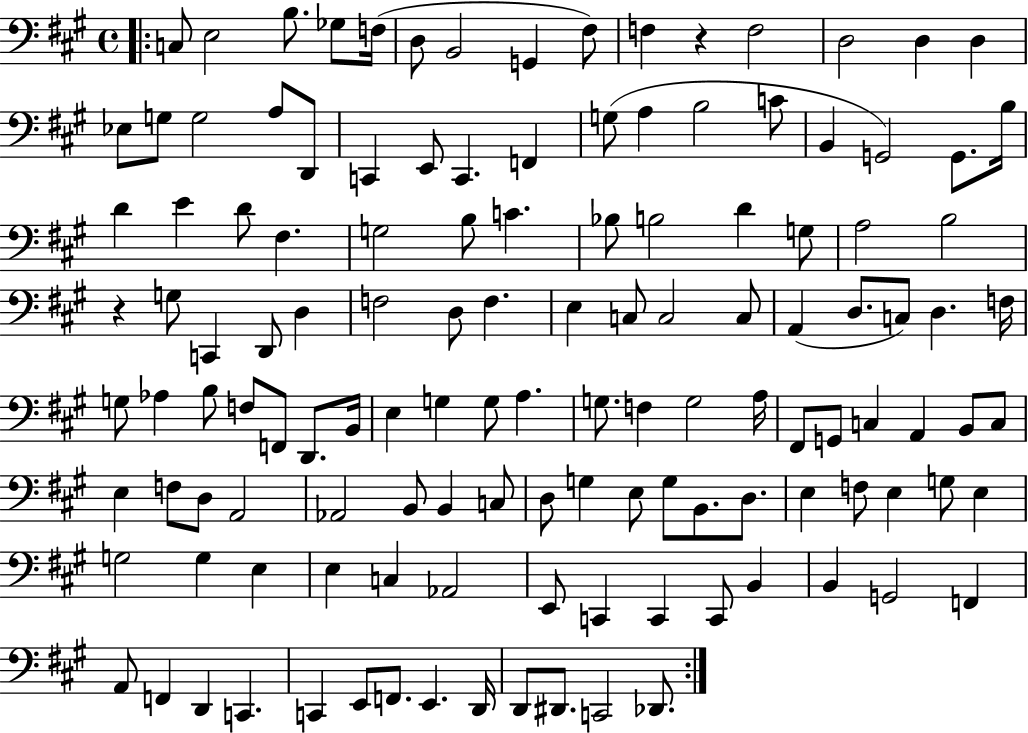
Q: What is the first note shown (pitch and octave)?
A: C3